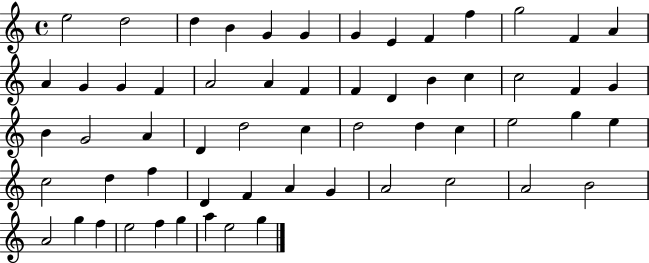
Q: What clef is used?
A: treble